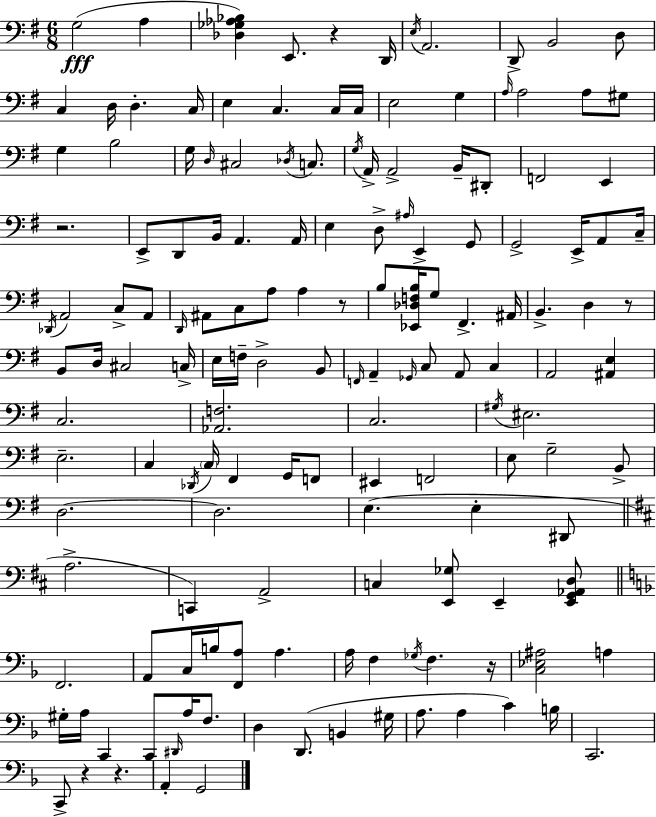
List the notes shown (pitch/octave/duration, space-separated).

G3/h A3/q [Db3,Gb3,Ab3,Bb3]/q E2/e. R/q D2/s {E3/s} A2/h. D2/e B2/h D3/e C3/q D3/s D3/q. C3/s E3/q C3/q. C3/s C3/s E3/h G3/q {A3/s} A3/h A3/e G#3/e G3/q B3/h G3/s {D3/s} C#3/h {Db3/s} C3/e. {G3/s} A2/s A2/h B2/s D#2/e F2/h E2/q R/h. E2/e D2/e B2/s A2/q. A2/s E3/q D3/e {A#3/s} E2/q G2/e G2/h E2/s A2/e C3/s {Db2/s} A2/h C3/e A2/e {D2/s} A#2/e C3/e A3/e A3/q R/e B3/e [Eb2,Db3,F3,B3]/s G3/e F#2/q. A#2/s B2/q. D3/q R/e B2/e D3/s C#3/h C3/s E3/s F3/s D3/h B2/e {F2/s} A2/q {Gb2/s} C3/e A2/e C3/q A2/h [A#2,E3]/q C3/h. [Ab2,F3]/h. C3/h. {G#3/s} E#3/h. E3/h. C3/q {Db2/s} C3/s F#2/q G2/s F2/e E#2/q F2/h E3/e G3/h B2/e D3/h. D3/h. E3/q. E3/q D#2/e A3/h. C2/q A2/h C3/q [E2,Gb3]/e E2/q [E2,G2,Ab2,D3]/e F2/h. A2/e C3/s B3/s [F2,A3]/e A3/q. A3/s F3/q {Gb3/s} F3/q. R/s [C3,Eb3,A#3]/h A3/q G#3/s A3/s C2/q C2/e {D#2/s} A3/s F3/e. D3/q D2/e. B2/q G#3/s A3/e. A3/q C4/q B3/s C2/h. C2/e R/q R/q. A2/q G2/h